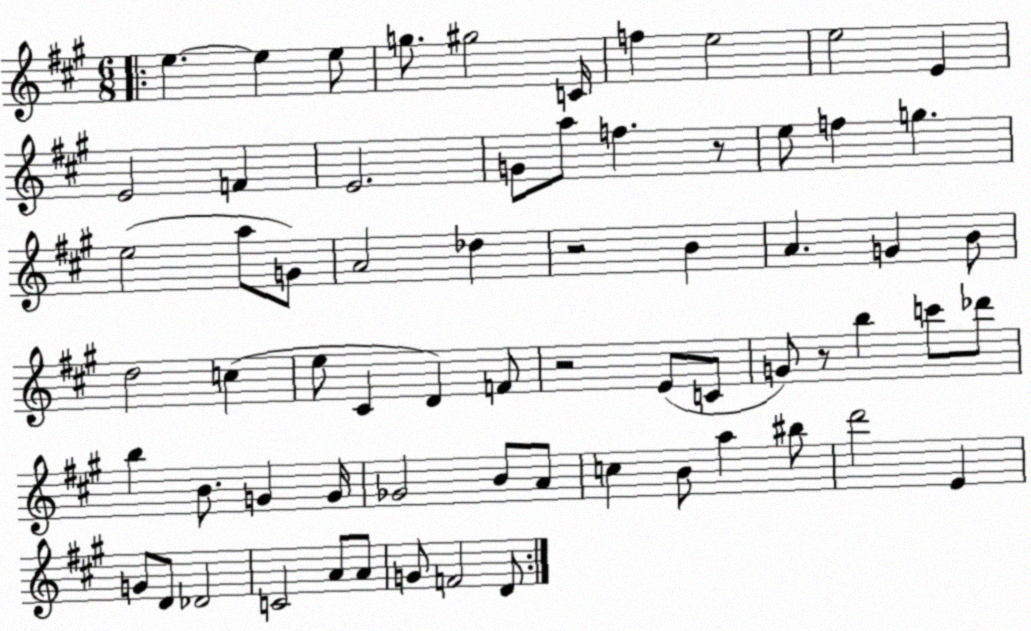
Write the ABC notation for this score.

X:1
T:
M:6/8
L:1/8
K:A
|: e3- e2 e | =g3/2 ^g4 =C/2 | =f2 e4 | e4 E2 |
E4 =F2 | E6 | =G a =f3 z | e =f2 =g3 |
(e4 a =G) | A4 _d2 | z4 B2 | A3 =G2 B |
d4 (=c2 | e C2 D2) =F | z4 (E =C | =G) z b2 =c' _d' |
b2 B3/2 =G2 =G/2 | _G4 B A | =c2 B a2 ^b | d'4 E2 |
=G D _D4 | =C4 A A | =G =F4 D :|